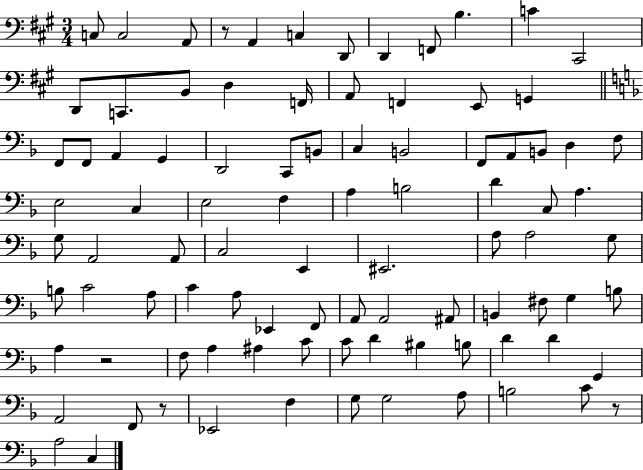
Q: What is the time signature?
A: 3/4